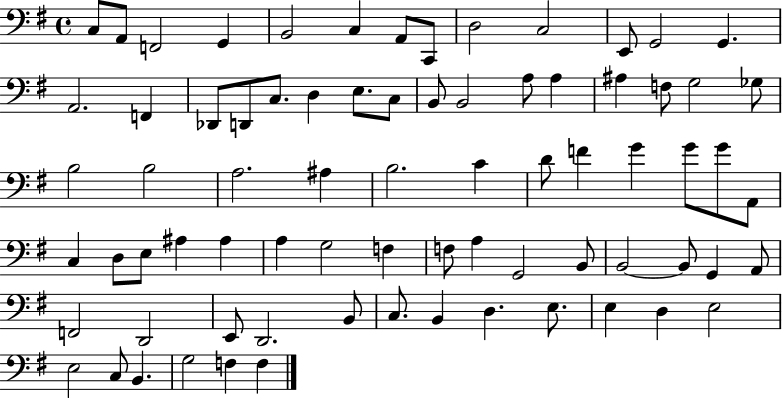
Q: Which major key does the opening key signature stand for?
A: G major